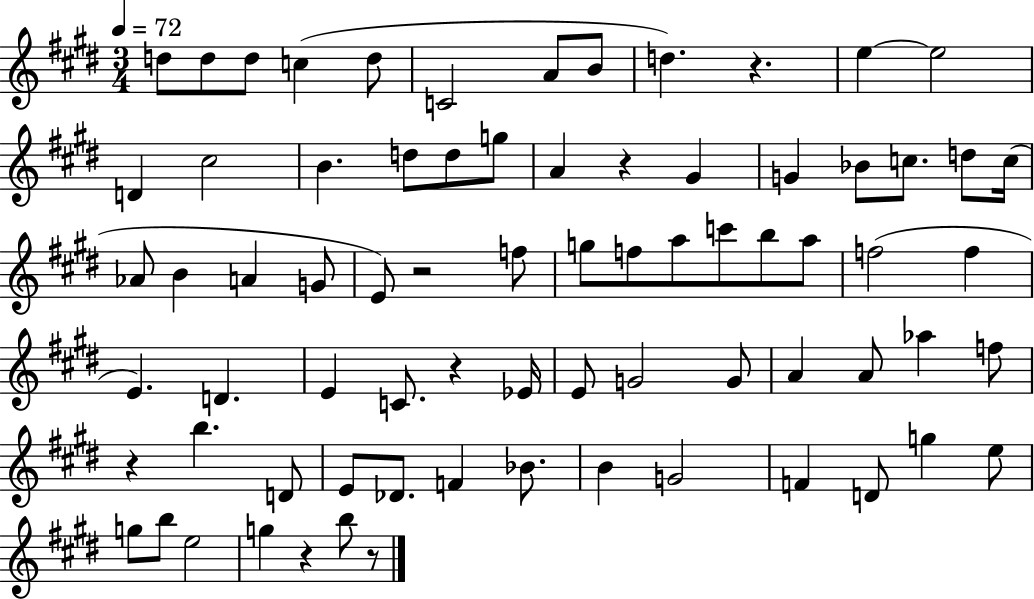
{
  \clef treble
  \numericTimeSignature
  \time 3/4
  \key e \major
  \tempo 4 = 72
  d''8 d''8 d''8 c''4( d''8 | c'2 a'8 b'8 | d''4.) r4. | e''4~ e''2 | \break d'4 cis''2 | b'4. d''8 d''8 g''8 | a'4 r4 gis'4 | g'4 bes'8 c''8. d''8 c''16( | \break aes'8 b'4 a'4 g'8 | e'8) r2 f''8 | g''8 f''8 a''8 c'''8 b''8 a''8 | f''2( f''4 | \break e'4.) d'4. | e'4 c'8. r4 ees'16 | e'8 g'2 g'8 | a'4 a'8 aes''4 f''8 | \break r4 b''4. d'8 | e'8 des'8. f'4 bes'8. | b'4 g'2 | f'4 d'8 g''4 e''8 | \break g''8 b''8 e''2 | g''4 r4 b''8 r8 | \bar "|."
}